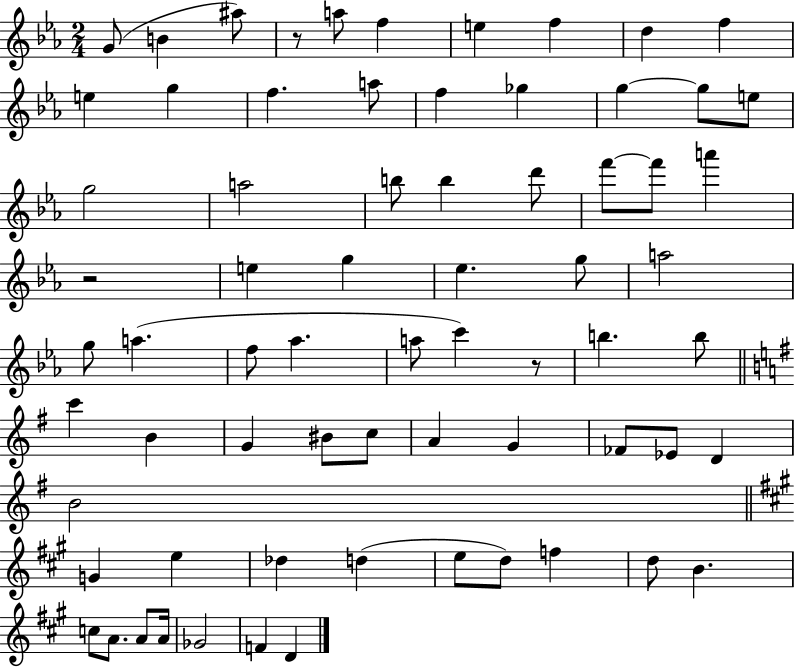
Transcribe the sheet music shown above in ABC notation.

X:1
T:
M:2/4
L:1/8
K:Eb
(G =B2 ^a) | z =a f2 | =e2 f2 | d2 f2 |
=e2 g2 | f3 =a | f2 _g2 | g2- g =e |
g4 | =a4 | =b =b2 d' | f'- f' =a'2 |
z4 | =e2 g2 | e3 g | =a4 |
g (=a3 | f a3 | =a c'2) z | =b3 =b ||
K:G
c'2 B2 | G2 ^B c | A2 G2 | _F _E D2 |
B4 ||
K:A
=G2 e2 | _d2 (=d2 | e d) =f2 | d B3 |
=c A3/2 A A/2 | _G4 | =F2 D2 |]